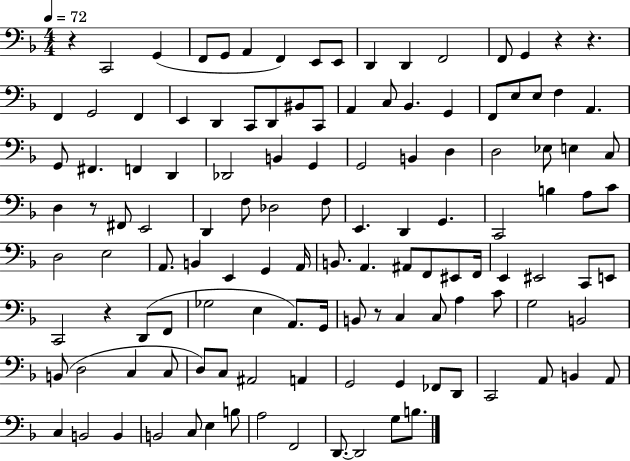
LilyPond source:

{
  \clef bass
  \numericTimeSignature
  \time 4/4
  \key f \major
  \tempo 4 = 72
  r4 c,2 g,4( | f,8 g,8 a,4 f,4) e,8 e,8 | d,4 d,4 f,2 | f,8 g,4 r4 r4. | \break f,4 g,2 f,4 | e,4 d,4 c,8 d,8 bis,8 c,8 | a,4 c8 bes,4. g,4 | f,8 e8 e8 f4 a,4. | \break g,8 fis,4. f,4 d,4 | des,2 b,4 g,4 | g,2 b,4 d4 | d2 ees8 e4 c8 | \break d4 r8 fis,8 e,2 | d,4 f8 des2 f8 | e,4. d,4 g,4. | c,2 b4 a8 c'8 | \break d2 e2 | a,8. b,4 e,4 g,4 a,16 | b,8. a,4. ais,8 f,8 eis,8 f,16 | e,4 eis,2 c,8 e,8 | \break c,2 r4 d,8( f,8 | ges2 e4 a,8.) g,16 | b,8 r8 c4 c8 a4 c'8 | g2 b,2 | \break b,8( d2 c4 c8 | d8) c8 ais,2 a,4 | g,2 g,4 fes,8 d,8 | c,2 a,8 b,4 a,8 | \break c4 b,2 b,4 | b,2 c8 e4 b8 | a2 f,2 | d,8.~ d,2 g8 b8. | \break \bar "|."
}